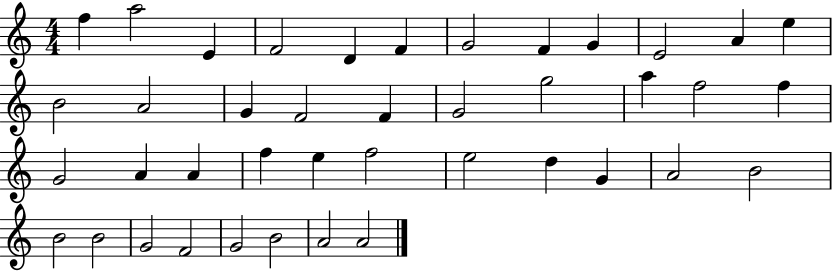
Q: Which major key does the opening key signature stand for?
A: C major